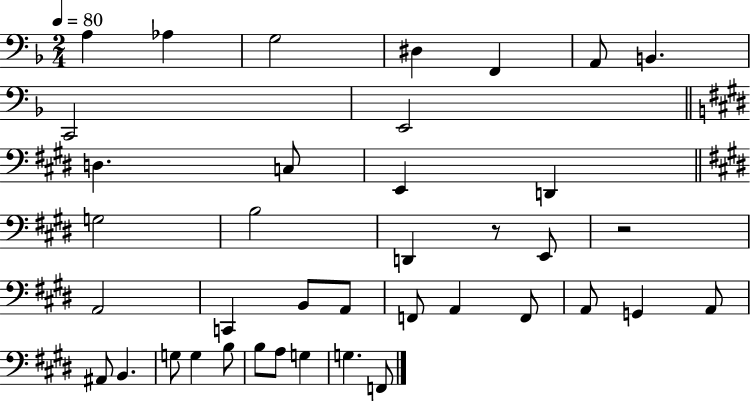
{
  \clef bass
  \numericTimeSignature
  \time 2/4
  \key f \major
  \tempo 4 = 80
  a4 aes4 | g2 | dis4 f,4 | a,8 b,4. | \break c,2 | e,2 | \bar "||" \break \key e \major d4. c8 | e,4 d,4 | \bar "||" \break \key e \major g2 | b2 | d,4 r8 e,8 | r2 | \break a,2 | c,4 b,8 a,8 | f,8 a,4 f,8 | a,8 g,4 a,8 | \break ais,8 b,4. | g8 g4 b8 | b8 a8 g4 | g4. f,8 | \break \bar "|."
}